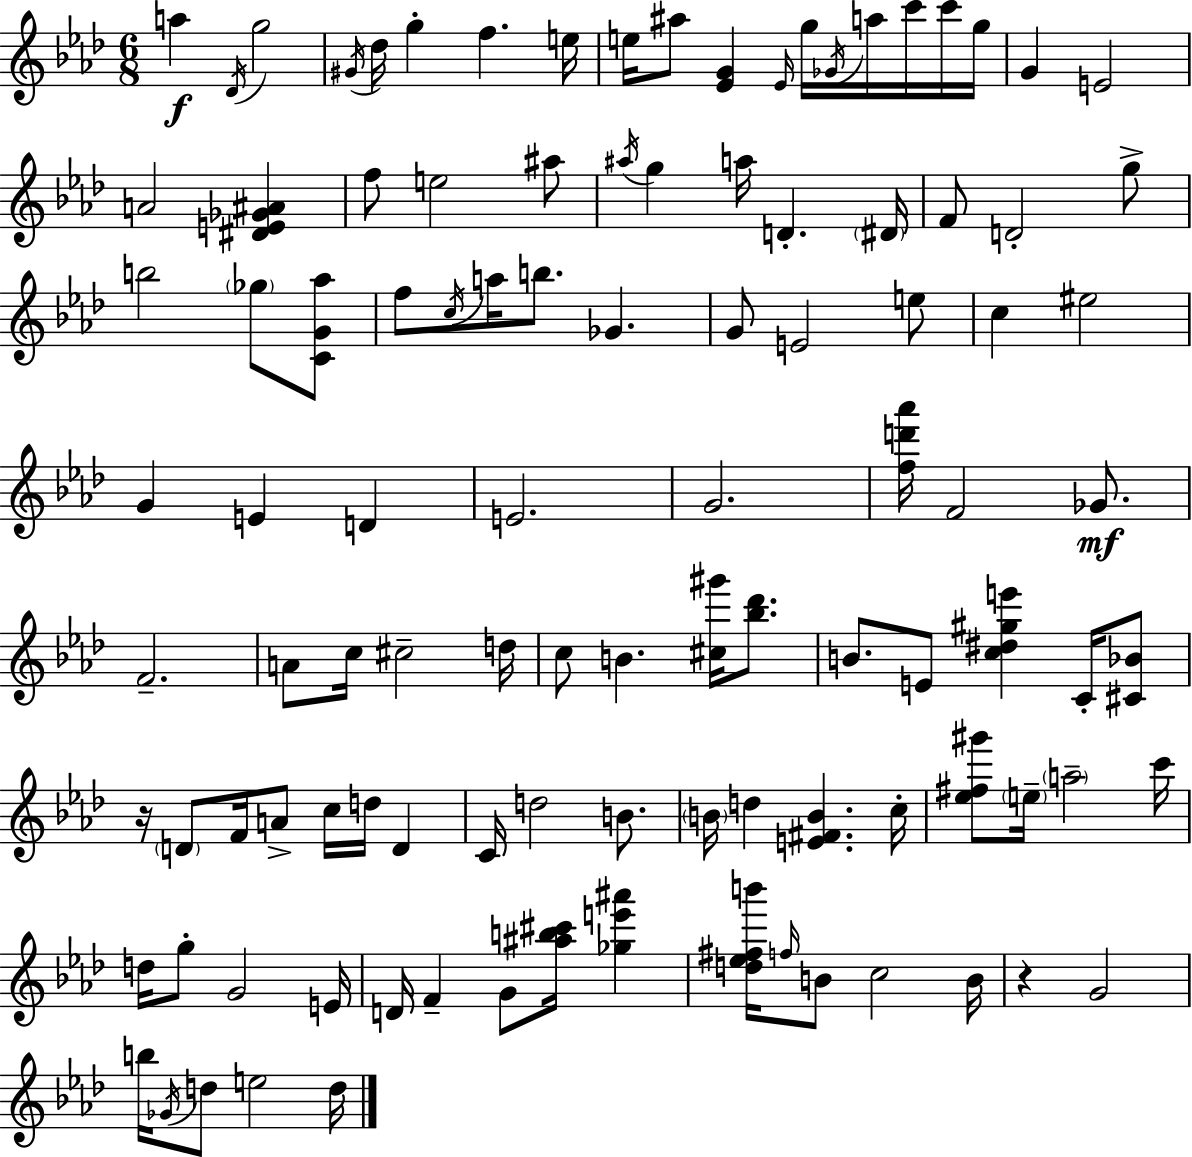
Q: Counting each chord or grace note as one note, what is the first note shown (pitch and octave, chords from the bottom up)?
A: A5